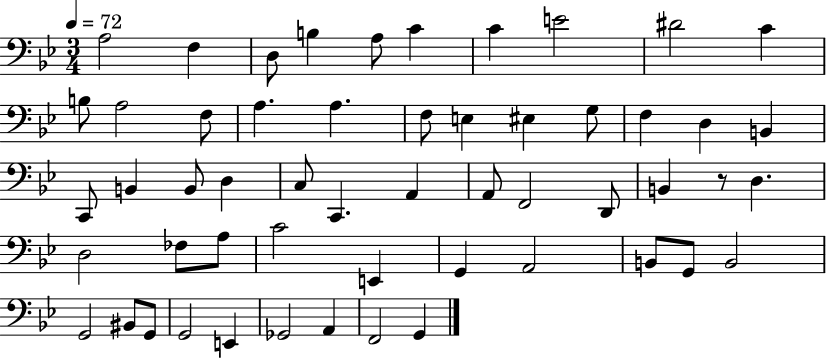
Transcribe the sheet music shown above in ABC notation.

X:1
T:
M:3/4
L:1/8
Q:1/4=72
K:Bb clef=bass
A,4 F,2 | D, =B,2 A, C2 | C2 =E4 | ^D4 C2 |
=B, A,4 F, | A,3 A,3 | F, =E,2 ^E,2 G, | F,2 D,2 =B,,2 |
C,, =B,,2 =B,, D,2 | C, C,,3 A,,2 | A,, F,,4 D,, | =B,,2 z D,3 |
D,4 _F, A, | C4 =E,,2 | G,,2 A,,4 | =B,, G,, =B,,4 |
G,,4 ^B,, G,, | G,,4 =E,,2 | _G,,4 A,,2 | F,,4 G,,2 |]